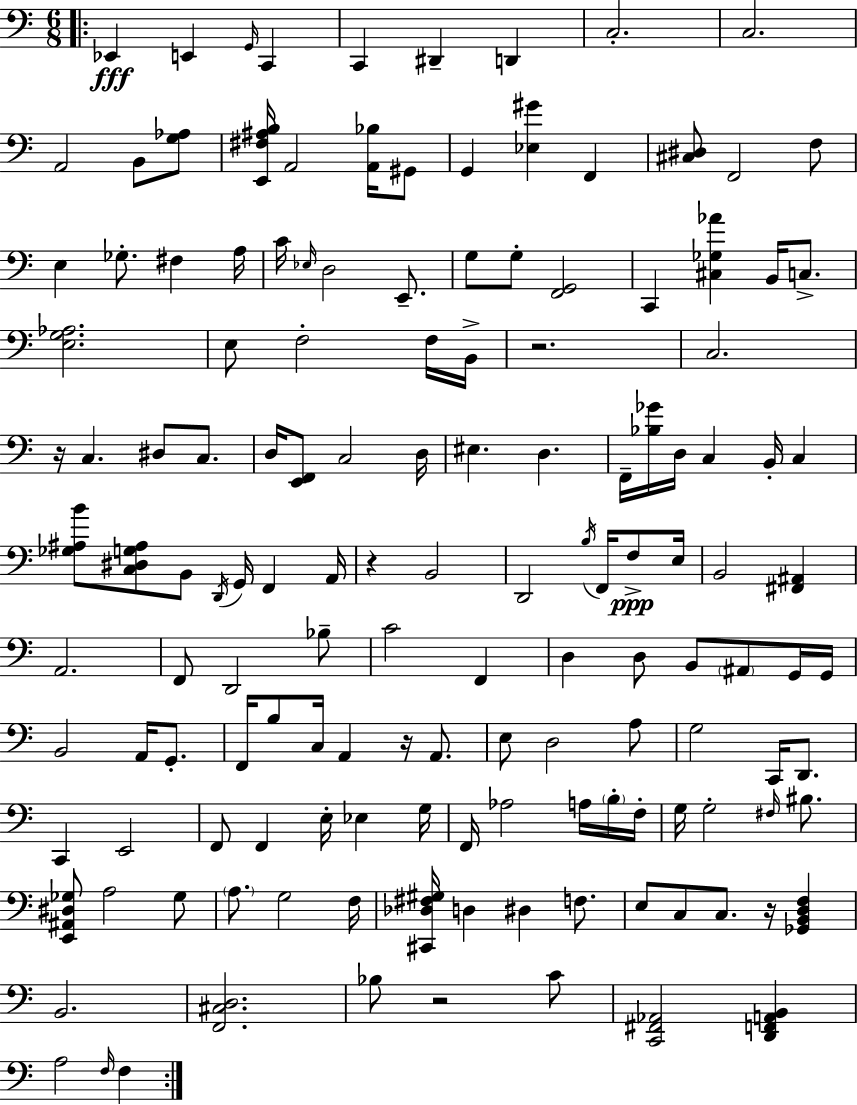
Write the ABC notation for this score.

X:1
T:
M:6/8
L:1/8
K:C clef=bass
|: !fff!_E,,2 =E,,2 {G,,/2} C,,2 | C,,2 !tenuto!^D,,2 =D,,2 | .C,6 | C,6 |
A,,4 B,, [G,_A,] | [E,,^F,^A,B,]/2 =A,,4 [=A,,_B,]/2 ^G,, | G,,2 [_E,^G]2 F,,2 | [^C,^D,] F,,4 F, |
E,2 ._G,3/2 ^F,2 A,/2 | C/2 {_E,/2} D,4 !tenuto!=E,,3/2 | G, .G, [F,,G,,]4 | C,,2 [^C,_G,_A]2 B,,/2 !accent!=C,3/2 |
[E,G,_A,]6 | E, .F,4 F,/2 !accent!B,,/2 | z6 | C,6 |
z/2 C,3 ^D, C,3/2 | D,/2 [E,,F,,] C,4 D,/2 | ^E,3 D,3 | !tenuto!F,,/2 [_B,_G]/2 D,/2 C,2 .=B,,/2 C,2 |
[_G,^A,B] [C,^D,=G,^A,] B,, {/=D,,/2} =G,,/2 F,,2 =A,,/2 | z2 B,,4 | D,,4 {/B,/2} F,,/2 !ppp!!accent!F, E,/2 | B,,4 [^F,,^A,,]2 |
A,,6 | F,, D,,4 !tenuto!_B, | C4 F,,2 | D,2 D, B,, ^A,, G,,/2 G,,/2 |
B,,4 A,,/2 .G,,3/2 | F,,/2 B, C,/2 A,,2 z/2 A,,3/2 | E, D,4 A, | G,4 C,,/2 D,,3/2 |
C,,2 E,,4 | F,, F,,2 .E,/2 _E,2 G,/2 | F,,/2 _A,4 =A,/2 .B,/2 .F,/2 | G,/2 .G,4 {^F,/2} ^B,3/2 |
[E,,^A,,^D,_G,] =A,4 _G, | A,3/2 G,4 F,/2 | [^C,,_D,^F,^G,]/2 =D,2 ^D,2 =F,3/2 | E, C, C,3/2 z/2 [_G,,B,,D,F,]2 |
B,,6 | [F,,^C,D,]6 | _B, z4 C | [C,,^F,,_A,,]4 [D,,=F,,=A,,B,,]2 |
A,4 {F,/2} F,2 :|